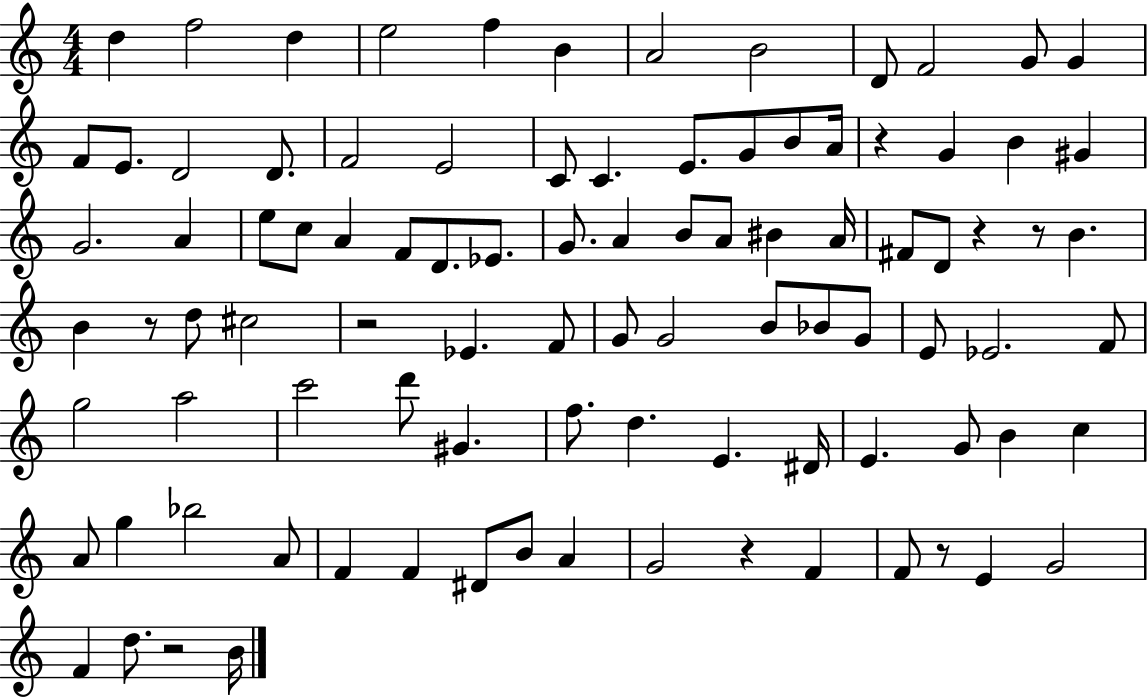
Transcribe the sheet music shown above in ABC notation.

X:1
T:
M:4/4
L:1/8
K:C
d2 f4 d2 | e4 f2 B2 | A4 B4 | D F4 G G2 |
F E3/2 D4 D3/2 | F4 E4 | C C3 E3/2 G B A/2 | z2 G2 B2 ^G2 |
G6 A2 | e c A2 F D3/2 _E3/2 | G3/2 A2 B A ^B2 A/2 | ^F D z2 z B3 |
B2 z d ^c4 | z4 _E3 F | G G4 B _B G | E _E6 F |
g4 a4 | c'4 d' ^G3 | f3/2 d3 E3 ^D/2 | E3 G B2 c2 |
A g2 _b4 A | F2 F2 ^D B A2 | G4 z2 F2 | F z E2 G4 |
F2 d3/2 z4 B/2 |]